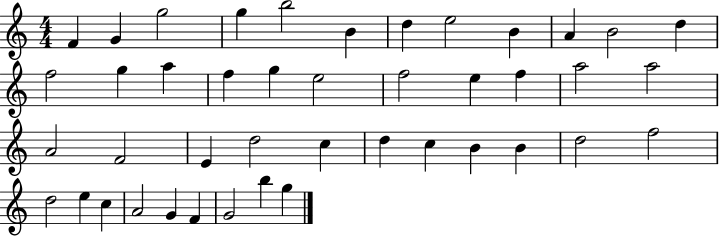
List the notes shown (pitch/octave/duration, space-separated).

F4/q G4/q G5/h G5/q B5/h B4/q D5/q E5/h B4/q A4/q B4/h D5/q F5/h G5/q A5/q F5/q G5/q E5/h F5/h E5/q F5/q A5/h A5/h A4/h F4/h E4/q D5/h C5/q D5/q C5/q B4/q B4/q D5/h F5/h D5/h E5/q C5/q A4/h G4/q F4/q G4/h B5/q G5/q